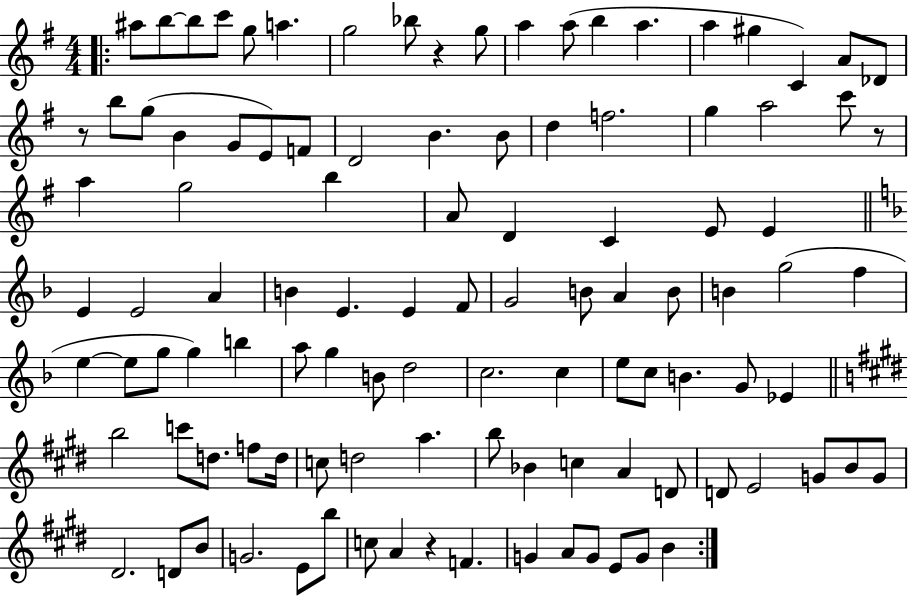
{
  \clef treble
  \numericTimeSignature
  \time 4/4
  \key g \major
  \repeat volta 2 { \bar ".|:" ais''8 b''8~ b''8 c'''8 g''8 a''4. | g''2 bes''8 r4 g''8 | a''4 a''8( b''4 a''4. | a''4 gis''4 c'4) a'8 des'8 | \break r8 b''8 g''8( b'4 g'8 e'8) f'8 | d'2 b'4. b'8 | d''4 f''2. | g''4 a''2 c'''8 r8 | \break a''4 g''2 b''4 | a'8 d'4 c'4 e'8 e'4 | \bar "||" \break \key f \major e'4 e'2 a'4 | b'4 e'4. e'4 f'8 | g'2 b'8 a'4 b'8 | b'4 g''2( f''4 | \break e''4~ e''8 g''8 g''4) b''4 | a''8 g''4 b'8 d''2 | c''2. c''4 | e''8 c''8 b'4. g'8 ees'4 | \break \bar "||" \break \key e \major b''2 c'''8 d''8. f''8 d''16 | c''8 d''2 a''4. | b''8 bes'4 c''4 a'4 d'8 | d'8 e'2 g'8 b'8 g'8 | \break dis'2. d'8 b'8 | g'2. e'8 b''8 | c''8 a'4 r4 f'4. | g'4 a'8 g'8 e'8 g'8 b'4 | \break }
}